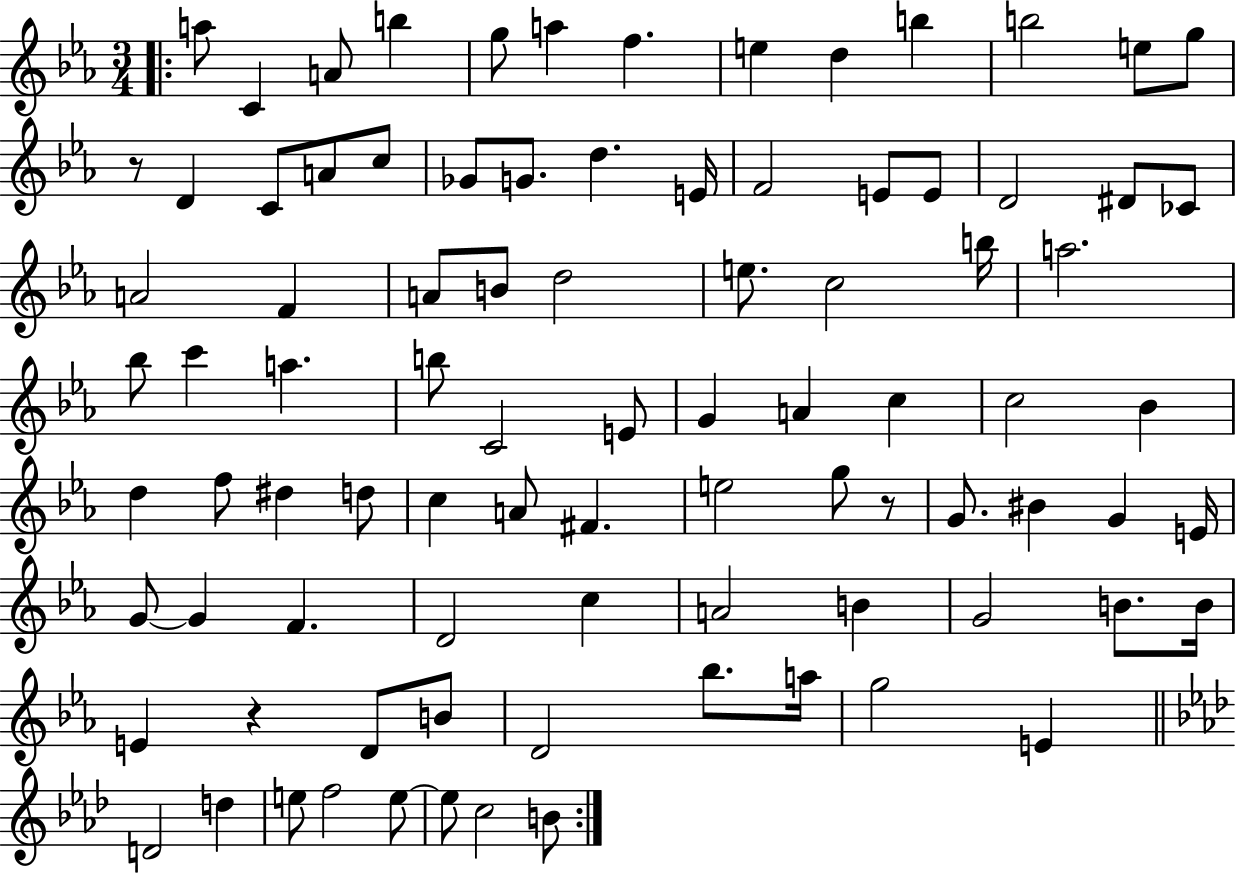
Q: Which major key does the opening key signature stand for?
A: Eb major